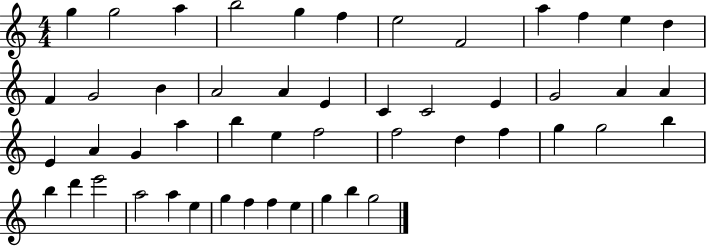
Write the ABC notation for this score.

X:1
T:
M:4/4
L:1/8
K:C
g2 g4 a2 | b4 g2 f2 | e4 F4 | a2 f2 e2 d2 |
F2 G4 B2 | A4 A2 E2 | C2 C4 E2 | G4 A2 A2 |
E2 A2 G2 a2 | b2 e2 f4 | f4 d2 f2 | g2 g4 b2 |
b2 d'2 e'4 | a4 a2 e2 | g2 f2 f2 e2 | g2 b2 g4 |]